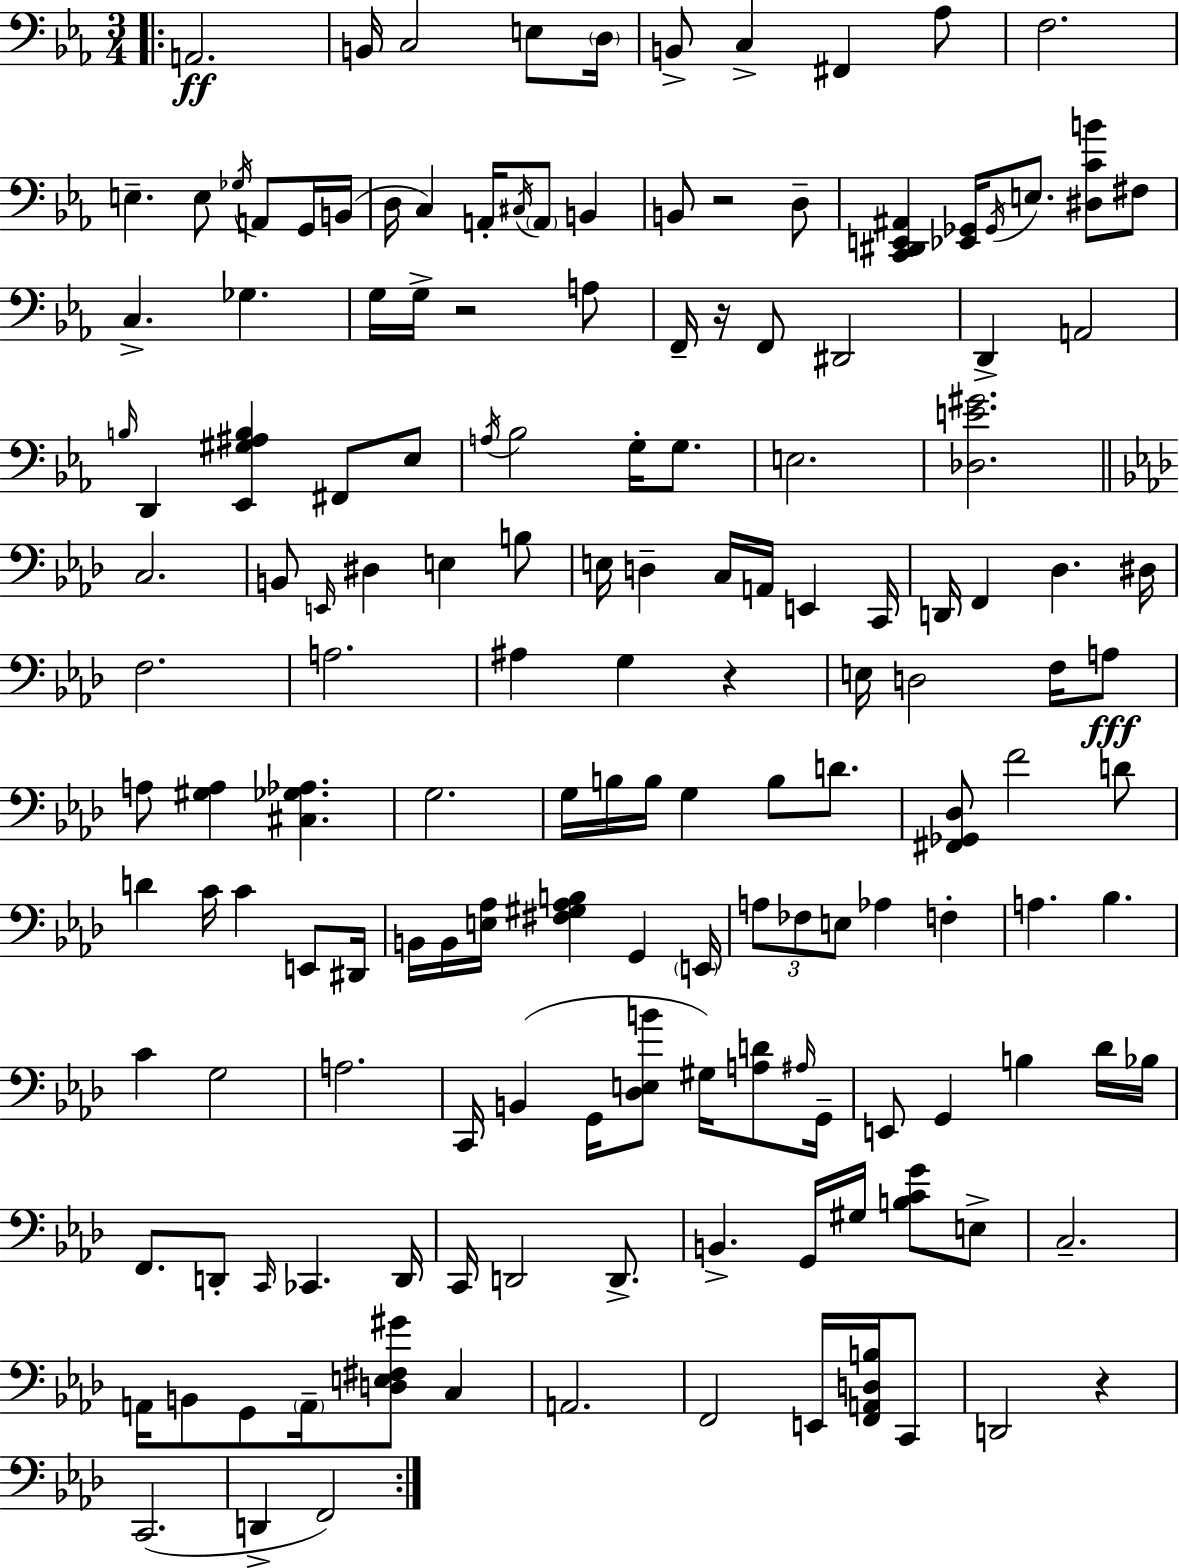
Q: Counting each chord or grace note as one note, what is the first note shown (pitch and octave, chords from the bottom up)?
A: A2